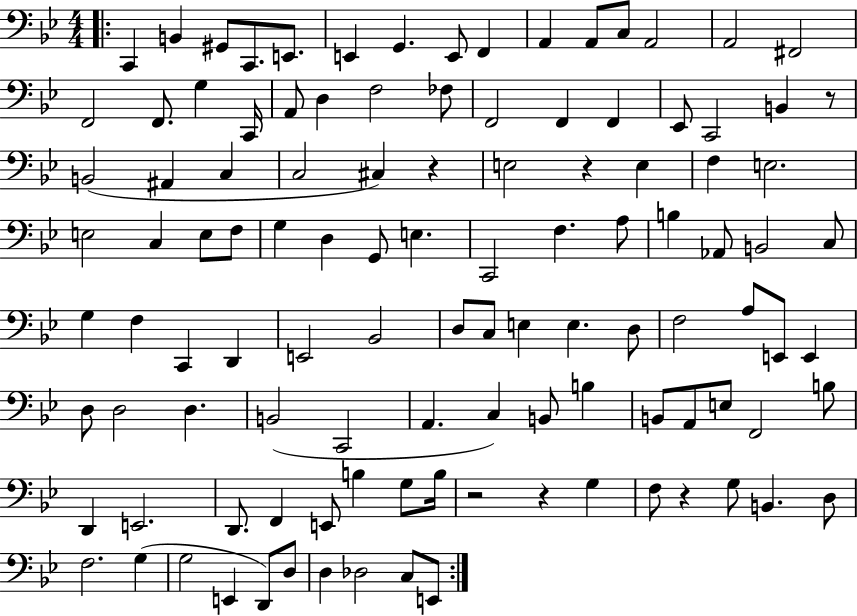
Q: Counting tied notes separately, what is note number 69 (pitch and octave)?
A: D3